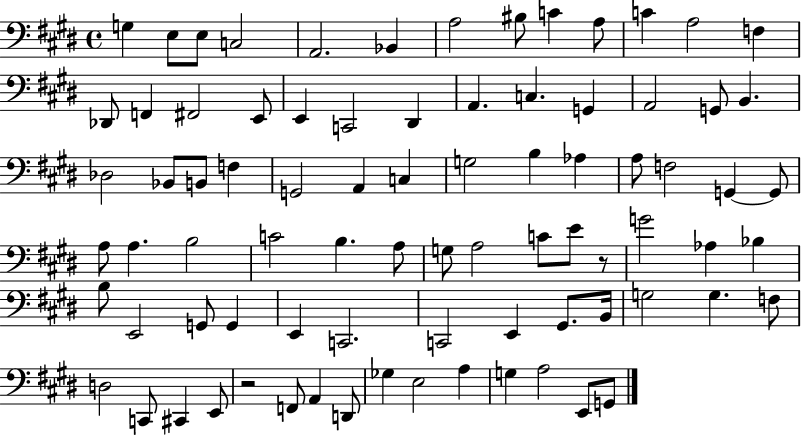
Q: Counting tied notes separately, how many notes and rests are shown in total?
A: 82